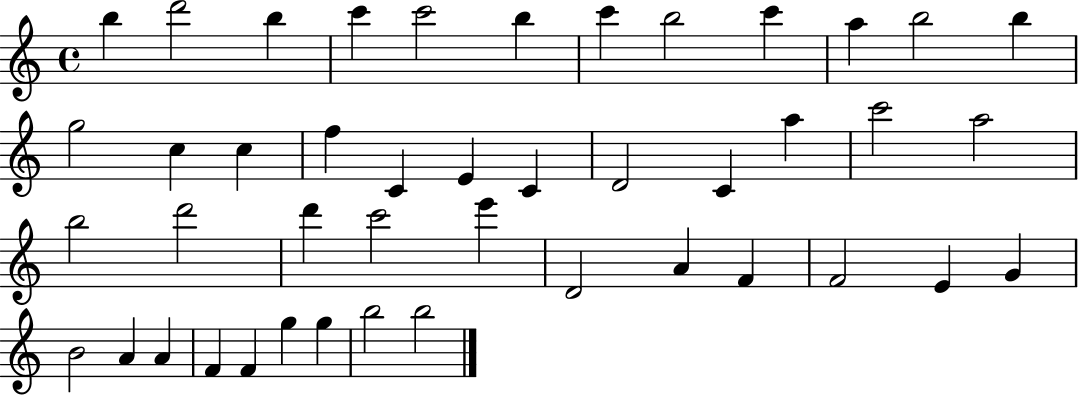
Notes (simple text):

B5/q D6/h B5/q C6/q C6/h B5/q C6/q B5/h C6/q A5/q B5/h B5/q G5/h C5/q C5/q F5/q C4/q E4/q C4/q D4/h C4/q A5/q C6/h A5/h B5/h D6/h D6/q C6/h E6/q D4/h A4/q F4/q F4/h E4/q G4/q B4/h A4/q A4/q F4/q F4/q G5/q G5/q B5/h B5/h